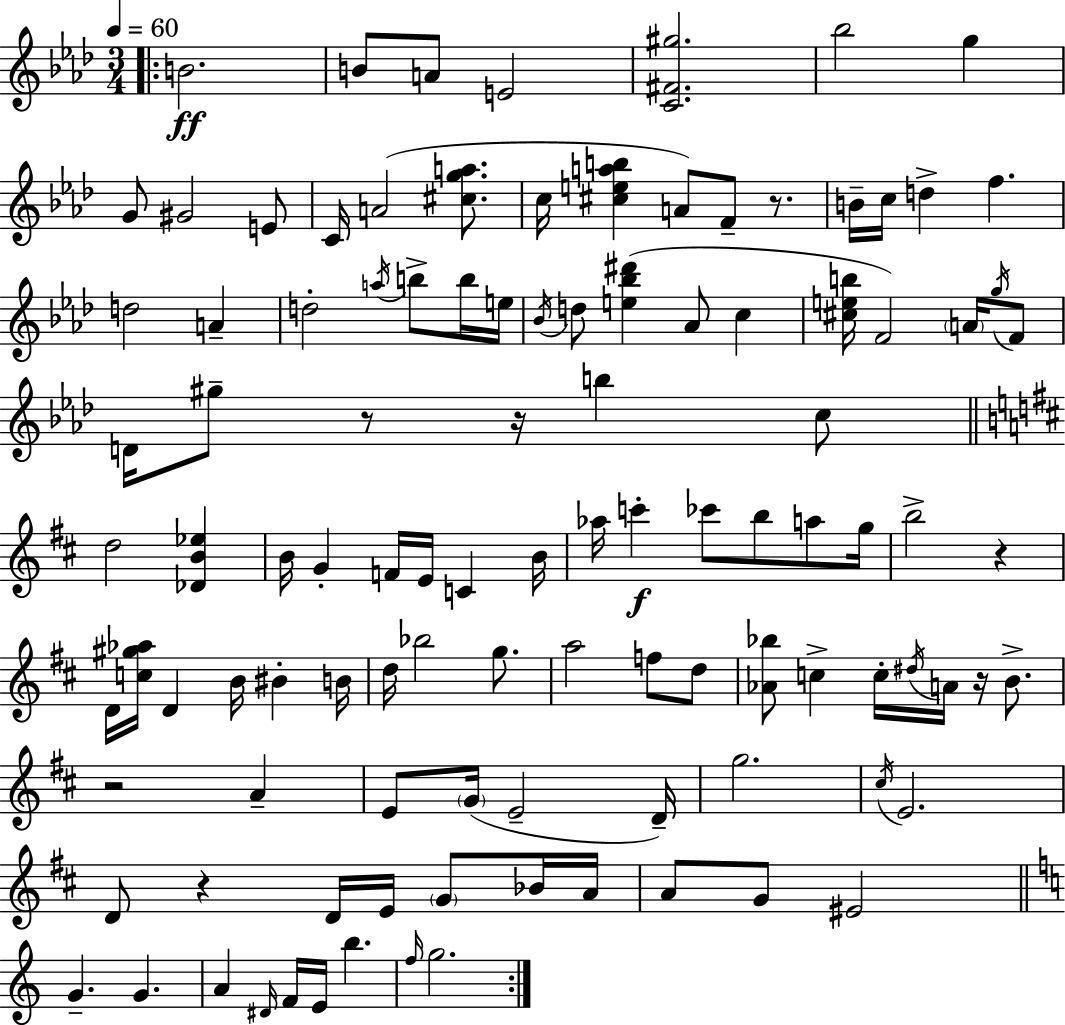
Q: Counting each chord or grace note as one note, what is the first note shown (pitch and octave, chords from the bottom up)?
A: B4